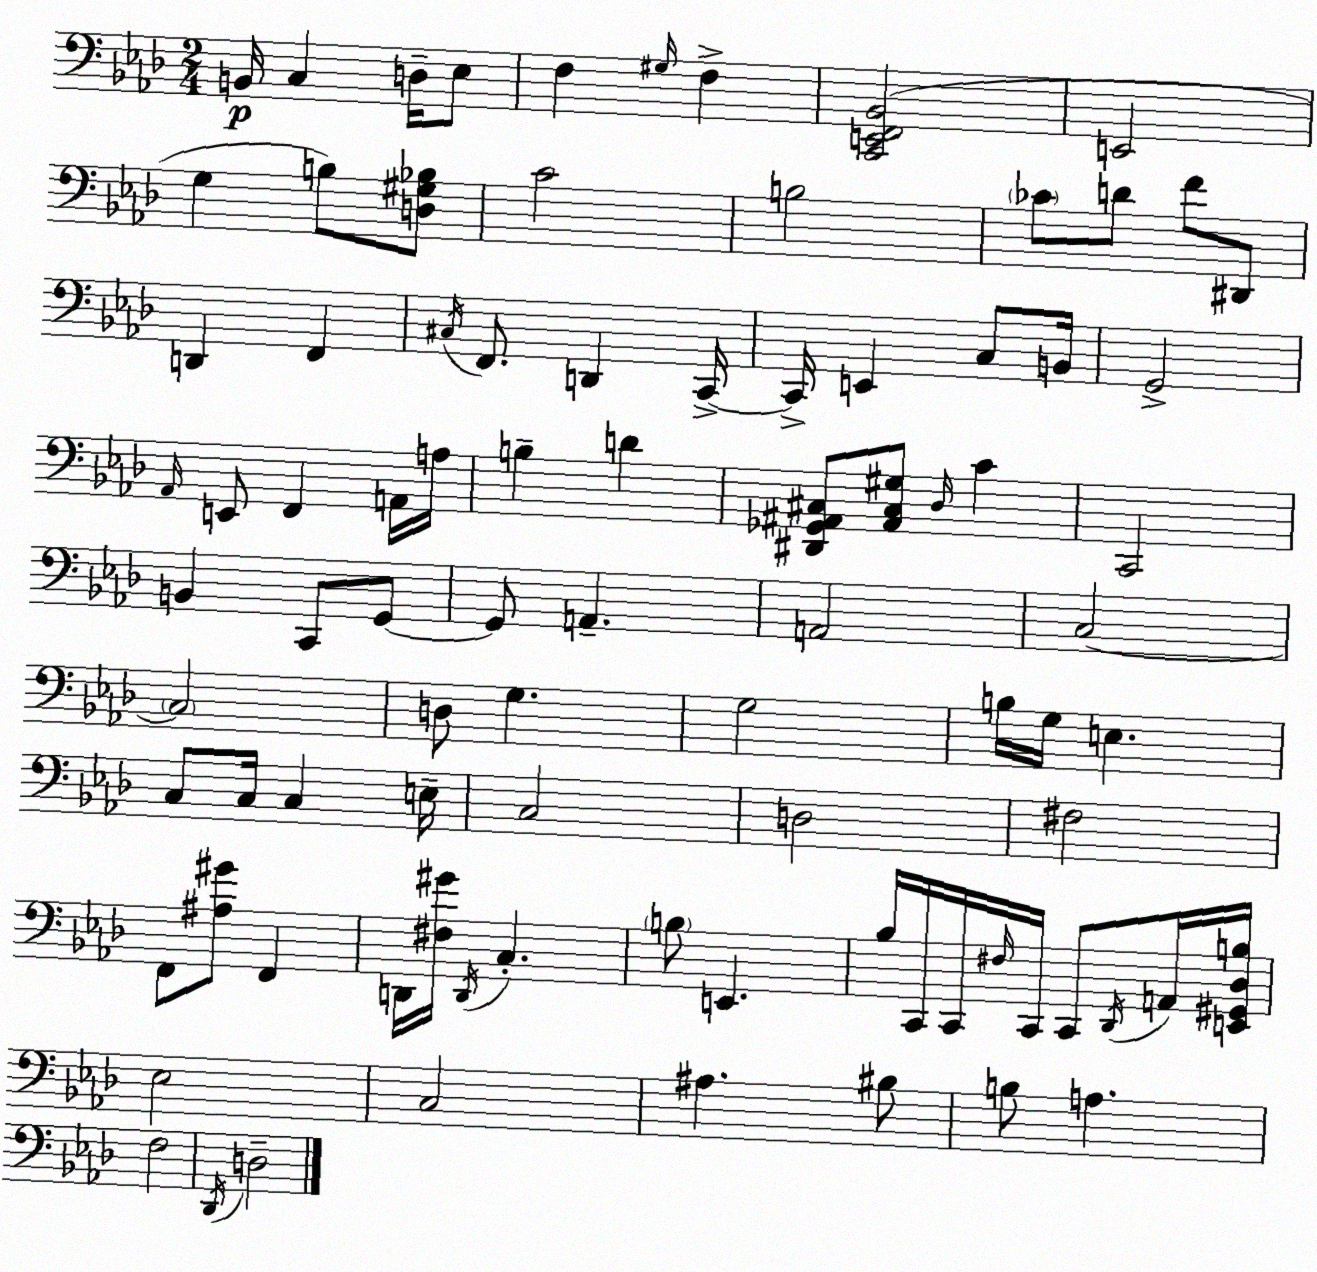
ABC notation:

X:1
T:
M:2/4
L:1/8
K:Ab clef=bass
!p!=B,,/2 C,2 !tenuto!=D,/2 E, | F,2 {^G,/2} !accent!F,2 | ([C,,=E,,F,,B,,]4 | =E,,4 |
G,2 =B,) [=D,^G,_B,] | C4 | =B,4 | _C =D F ^D,, |
=D,,2 F,,2 | {/^C,/2} F,,3/2 =D,,2 !accent!=C,,/2- | !accent!C,,/2 =E,,2 C, =B,,/2 | !accent!G,,4 |
{A,,/2} =E,, F,,2 =A,,/2 =A,/2 | !tenuto!=B,2 =D2 | [^D,,_G,,^A,,^C,] [^A,,^C,^G,] {_D,/2} =C2 | C,,4 |
=B,,2 C,, G,,- | G,, !tenuto!=A,,3 | =A,,4 | C,4- |
C,4 | =D, G,3 | G,4 | =B,/2 G,/2 =E,3 |
C, C,/2 C,2 !tenuto!=E,/2 | C,4 | =D,4 | ^F,4 |
F,, [^A,^G] F,,2 | =D,,/2 [^F,^G]/2 {/=D,,/2} .C,3 | =B, =E,,3 | B,/2 C,,/2 C,,/2 {^F,/2} C,,/2 C,, {/D,,/2} =A,,/2 [=E,,^G,,D,=B,]/2 |
E,4 | C,4 | ^A,3 ^B, | =B, =A,3 |
F,4 | {/D,,/2} !tenuto!=D,4 |]